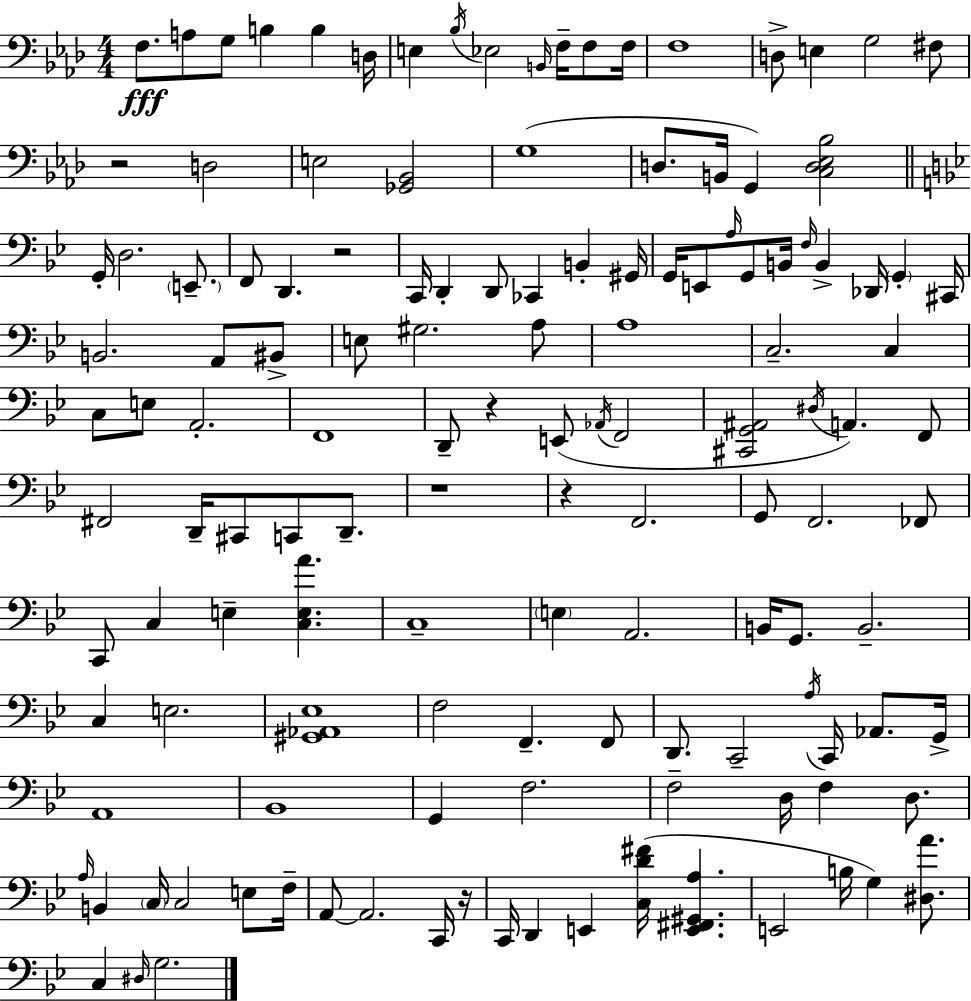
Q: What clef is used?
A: bass